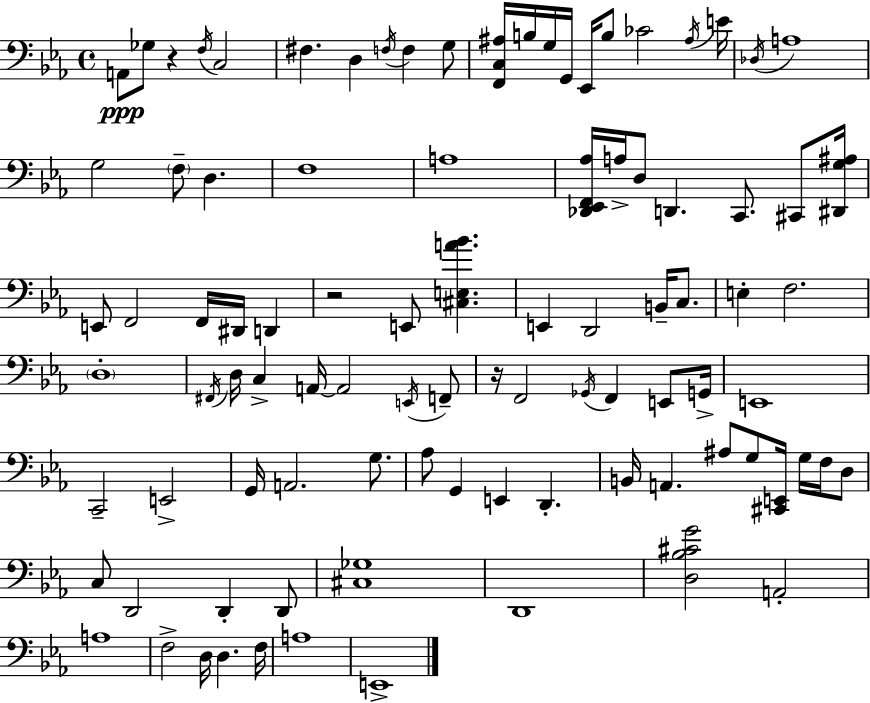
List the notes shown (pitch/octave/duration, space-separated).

A2/e Gb3/e R/q {F3/s} C3/h F#3/q. D3/q {F3/s} F3/q G3/e [F2,C3,A#3]/s B3/s G3/s G2/s Eb2/s B3/e Cb4/h {A#3/s} E4/s {Db3/s} A3/w G3/h F3/e D3/q. F3/w A3/w [Db2,Eb2,F2,Ab3]/s A3/s D3/e D2/q. C2/e. C#2/e [D#2,G3,A#3]/s E2/e F2/h F2/s D#2/s D2/q R/h E2/e [C#3,E3,A4,Bb4]/q. E2/q D2/h B2/s C3/e. E3/q F3/h. D3/w {F#2/s} D3/s C3/q A2/s A2/h {E2/s} F2/e R/s F2/h {Gb2/s} F2/q E2/e G2/s E2/w C2/h E2/h G2/s A2/h. G3/e. Ab3/e G2/q E2/q D2/q. B2/s A2/q. A#3/e G3/e [C#2,E2]/s G3/s F3/s D3/e C3/e D2/h D2/q D2/e [C#3,Gb3]/w D2/w [D3,Bb3,C#4,G4]/h A2/h A3/w F3/h D3/s D3/q. F3/s A3/w E2/w